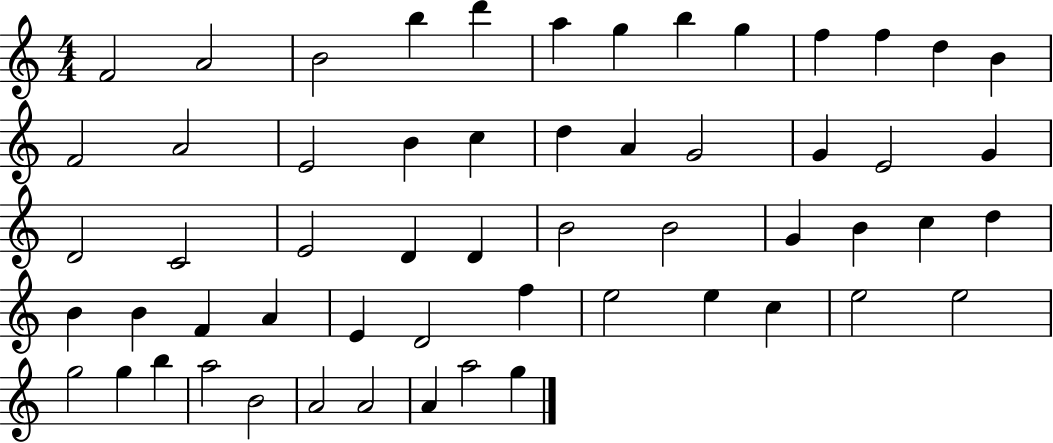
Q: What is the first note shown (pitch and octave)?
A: F4